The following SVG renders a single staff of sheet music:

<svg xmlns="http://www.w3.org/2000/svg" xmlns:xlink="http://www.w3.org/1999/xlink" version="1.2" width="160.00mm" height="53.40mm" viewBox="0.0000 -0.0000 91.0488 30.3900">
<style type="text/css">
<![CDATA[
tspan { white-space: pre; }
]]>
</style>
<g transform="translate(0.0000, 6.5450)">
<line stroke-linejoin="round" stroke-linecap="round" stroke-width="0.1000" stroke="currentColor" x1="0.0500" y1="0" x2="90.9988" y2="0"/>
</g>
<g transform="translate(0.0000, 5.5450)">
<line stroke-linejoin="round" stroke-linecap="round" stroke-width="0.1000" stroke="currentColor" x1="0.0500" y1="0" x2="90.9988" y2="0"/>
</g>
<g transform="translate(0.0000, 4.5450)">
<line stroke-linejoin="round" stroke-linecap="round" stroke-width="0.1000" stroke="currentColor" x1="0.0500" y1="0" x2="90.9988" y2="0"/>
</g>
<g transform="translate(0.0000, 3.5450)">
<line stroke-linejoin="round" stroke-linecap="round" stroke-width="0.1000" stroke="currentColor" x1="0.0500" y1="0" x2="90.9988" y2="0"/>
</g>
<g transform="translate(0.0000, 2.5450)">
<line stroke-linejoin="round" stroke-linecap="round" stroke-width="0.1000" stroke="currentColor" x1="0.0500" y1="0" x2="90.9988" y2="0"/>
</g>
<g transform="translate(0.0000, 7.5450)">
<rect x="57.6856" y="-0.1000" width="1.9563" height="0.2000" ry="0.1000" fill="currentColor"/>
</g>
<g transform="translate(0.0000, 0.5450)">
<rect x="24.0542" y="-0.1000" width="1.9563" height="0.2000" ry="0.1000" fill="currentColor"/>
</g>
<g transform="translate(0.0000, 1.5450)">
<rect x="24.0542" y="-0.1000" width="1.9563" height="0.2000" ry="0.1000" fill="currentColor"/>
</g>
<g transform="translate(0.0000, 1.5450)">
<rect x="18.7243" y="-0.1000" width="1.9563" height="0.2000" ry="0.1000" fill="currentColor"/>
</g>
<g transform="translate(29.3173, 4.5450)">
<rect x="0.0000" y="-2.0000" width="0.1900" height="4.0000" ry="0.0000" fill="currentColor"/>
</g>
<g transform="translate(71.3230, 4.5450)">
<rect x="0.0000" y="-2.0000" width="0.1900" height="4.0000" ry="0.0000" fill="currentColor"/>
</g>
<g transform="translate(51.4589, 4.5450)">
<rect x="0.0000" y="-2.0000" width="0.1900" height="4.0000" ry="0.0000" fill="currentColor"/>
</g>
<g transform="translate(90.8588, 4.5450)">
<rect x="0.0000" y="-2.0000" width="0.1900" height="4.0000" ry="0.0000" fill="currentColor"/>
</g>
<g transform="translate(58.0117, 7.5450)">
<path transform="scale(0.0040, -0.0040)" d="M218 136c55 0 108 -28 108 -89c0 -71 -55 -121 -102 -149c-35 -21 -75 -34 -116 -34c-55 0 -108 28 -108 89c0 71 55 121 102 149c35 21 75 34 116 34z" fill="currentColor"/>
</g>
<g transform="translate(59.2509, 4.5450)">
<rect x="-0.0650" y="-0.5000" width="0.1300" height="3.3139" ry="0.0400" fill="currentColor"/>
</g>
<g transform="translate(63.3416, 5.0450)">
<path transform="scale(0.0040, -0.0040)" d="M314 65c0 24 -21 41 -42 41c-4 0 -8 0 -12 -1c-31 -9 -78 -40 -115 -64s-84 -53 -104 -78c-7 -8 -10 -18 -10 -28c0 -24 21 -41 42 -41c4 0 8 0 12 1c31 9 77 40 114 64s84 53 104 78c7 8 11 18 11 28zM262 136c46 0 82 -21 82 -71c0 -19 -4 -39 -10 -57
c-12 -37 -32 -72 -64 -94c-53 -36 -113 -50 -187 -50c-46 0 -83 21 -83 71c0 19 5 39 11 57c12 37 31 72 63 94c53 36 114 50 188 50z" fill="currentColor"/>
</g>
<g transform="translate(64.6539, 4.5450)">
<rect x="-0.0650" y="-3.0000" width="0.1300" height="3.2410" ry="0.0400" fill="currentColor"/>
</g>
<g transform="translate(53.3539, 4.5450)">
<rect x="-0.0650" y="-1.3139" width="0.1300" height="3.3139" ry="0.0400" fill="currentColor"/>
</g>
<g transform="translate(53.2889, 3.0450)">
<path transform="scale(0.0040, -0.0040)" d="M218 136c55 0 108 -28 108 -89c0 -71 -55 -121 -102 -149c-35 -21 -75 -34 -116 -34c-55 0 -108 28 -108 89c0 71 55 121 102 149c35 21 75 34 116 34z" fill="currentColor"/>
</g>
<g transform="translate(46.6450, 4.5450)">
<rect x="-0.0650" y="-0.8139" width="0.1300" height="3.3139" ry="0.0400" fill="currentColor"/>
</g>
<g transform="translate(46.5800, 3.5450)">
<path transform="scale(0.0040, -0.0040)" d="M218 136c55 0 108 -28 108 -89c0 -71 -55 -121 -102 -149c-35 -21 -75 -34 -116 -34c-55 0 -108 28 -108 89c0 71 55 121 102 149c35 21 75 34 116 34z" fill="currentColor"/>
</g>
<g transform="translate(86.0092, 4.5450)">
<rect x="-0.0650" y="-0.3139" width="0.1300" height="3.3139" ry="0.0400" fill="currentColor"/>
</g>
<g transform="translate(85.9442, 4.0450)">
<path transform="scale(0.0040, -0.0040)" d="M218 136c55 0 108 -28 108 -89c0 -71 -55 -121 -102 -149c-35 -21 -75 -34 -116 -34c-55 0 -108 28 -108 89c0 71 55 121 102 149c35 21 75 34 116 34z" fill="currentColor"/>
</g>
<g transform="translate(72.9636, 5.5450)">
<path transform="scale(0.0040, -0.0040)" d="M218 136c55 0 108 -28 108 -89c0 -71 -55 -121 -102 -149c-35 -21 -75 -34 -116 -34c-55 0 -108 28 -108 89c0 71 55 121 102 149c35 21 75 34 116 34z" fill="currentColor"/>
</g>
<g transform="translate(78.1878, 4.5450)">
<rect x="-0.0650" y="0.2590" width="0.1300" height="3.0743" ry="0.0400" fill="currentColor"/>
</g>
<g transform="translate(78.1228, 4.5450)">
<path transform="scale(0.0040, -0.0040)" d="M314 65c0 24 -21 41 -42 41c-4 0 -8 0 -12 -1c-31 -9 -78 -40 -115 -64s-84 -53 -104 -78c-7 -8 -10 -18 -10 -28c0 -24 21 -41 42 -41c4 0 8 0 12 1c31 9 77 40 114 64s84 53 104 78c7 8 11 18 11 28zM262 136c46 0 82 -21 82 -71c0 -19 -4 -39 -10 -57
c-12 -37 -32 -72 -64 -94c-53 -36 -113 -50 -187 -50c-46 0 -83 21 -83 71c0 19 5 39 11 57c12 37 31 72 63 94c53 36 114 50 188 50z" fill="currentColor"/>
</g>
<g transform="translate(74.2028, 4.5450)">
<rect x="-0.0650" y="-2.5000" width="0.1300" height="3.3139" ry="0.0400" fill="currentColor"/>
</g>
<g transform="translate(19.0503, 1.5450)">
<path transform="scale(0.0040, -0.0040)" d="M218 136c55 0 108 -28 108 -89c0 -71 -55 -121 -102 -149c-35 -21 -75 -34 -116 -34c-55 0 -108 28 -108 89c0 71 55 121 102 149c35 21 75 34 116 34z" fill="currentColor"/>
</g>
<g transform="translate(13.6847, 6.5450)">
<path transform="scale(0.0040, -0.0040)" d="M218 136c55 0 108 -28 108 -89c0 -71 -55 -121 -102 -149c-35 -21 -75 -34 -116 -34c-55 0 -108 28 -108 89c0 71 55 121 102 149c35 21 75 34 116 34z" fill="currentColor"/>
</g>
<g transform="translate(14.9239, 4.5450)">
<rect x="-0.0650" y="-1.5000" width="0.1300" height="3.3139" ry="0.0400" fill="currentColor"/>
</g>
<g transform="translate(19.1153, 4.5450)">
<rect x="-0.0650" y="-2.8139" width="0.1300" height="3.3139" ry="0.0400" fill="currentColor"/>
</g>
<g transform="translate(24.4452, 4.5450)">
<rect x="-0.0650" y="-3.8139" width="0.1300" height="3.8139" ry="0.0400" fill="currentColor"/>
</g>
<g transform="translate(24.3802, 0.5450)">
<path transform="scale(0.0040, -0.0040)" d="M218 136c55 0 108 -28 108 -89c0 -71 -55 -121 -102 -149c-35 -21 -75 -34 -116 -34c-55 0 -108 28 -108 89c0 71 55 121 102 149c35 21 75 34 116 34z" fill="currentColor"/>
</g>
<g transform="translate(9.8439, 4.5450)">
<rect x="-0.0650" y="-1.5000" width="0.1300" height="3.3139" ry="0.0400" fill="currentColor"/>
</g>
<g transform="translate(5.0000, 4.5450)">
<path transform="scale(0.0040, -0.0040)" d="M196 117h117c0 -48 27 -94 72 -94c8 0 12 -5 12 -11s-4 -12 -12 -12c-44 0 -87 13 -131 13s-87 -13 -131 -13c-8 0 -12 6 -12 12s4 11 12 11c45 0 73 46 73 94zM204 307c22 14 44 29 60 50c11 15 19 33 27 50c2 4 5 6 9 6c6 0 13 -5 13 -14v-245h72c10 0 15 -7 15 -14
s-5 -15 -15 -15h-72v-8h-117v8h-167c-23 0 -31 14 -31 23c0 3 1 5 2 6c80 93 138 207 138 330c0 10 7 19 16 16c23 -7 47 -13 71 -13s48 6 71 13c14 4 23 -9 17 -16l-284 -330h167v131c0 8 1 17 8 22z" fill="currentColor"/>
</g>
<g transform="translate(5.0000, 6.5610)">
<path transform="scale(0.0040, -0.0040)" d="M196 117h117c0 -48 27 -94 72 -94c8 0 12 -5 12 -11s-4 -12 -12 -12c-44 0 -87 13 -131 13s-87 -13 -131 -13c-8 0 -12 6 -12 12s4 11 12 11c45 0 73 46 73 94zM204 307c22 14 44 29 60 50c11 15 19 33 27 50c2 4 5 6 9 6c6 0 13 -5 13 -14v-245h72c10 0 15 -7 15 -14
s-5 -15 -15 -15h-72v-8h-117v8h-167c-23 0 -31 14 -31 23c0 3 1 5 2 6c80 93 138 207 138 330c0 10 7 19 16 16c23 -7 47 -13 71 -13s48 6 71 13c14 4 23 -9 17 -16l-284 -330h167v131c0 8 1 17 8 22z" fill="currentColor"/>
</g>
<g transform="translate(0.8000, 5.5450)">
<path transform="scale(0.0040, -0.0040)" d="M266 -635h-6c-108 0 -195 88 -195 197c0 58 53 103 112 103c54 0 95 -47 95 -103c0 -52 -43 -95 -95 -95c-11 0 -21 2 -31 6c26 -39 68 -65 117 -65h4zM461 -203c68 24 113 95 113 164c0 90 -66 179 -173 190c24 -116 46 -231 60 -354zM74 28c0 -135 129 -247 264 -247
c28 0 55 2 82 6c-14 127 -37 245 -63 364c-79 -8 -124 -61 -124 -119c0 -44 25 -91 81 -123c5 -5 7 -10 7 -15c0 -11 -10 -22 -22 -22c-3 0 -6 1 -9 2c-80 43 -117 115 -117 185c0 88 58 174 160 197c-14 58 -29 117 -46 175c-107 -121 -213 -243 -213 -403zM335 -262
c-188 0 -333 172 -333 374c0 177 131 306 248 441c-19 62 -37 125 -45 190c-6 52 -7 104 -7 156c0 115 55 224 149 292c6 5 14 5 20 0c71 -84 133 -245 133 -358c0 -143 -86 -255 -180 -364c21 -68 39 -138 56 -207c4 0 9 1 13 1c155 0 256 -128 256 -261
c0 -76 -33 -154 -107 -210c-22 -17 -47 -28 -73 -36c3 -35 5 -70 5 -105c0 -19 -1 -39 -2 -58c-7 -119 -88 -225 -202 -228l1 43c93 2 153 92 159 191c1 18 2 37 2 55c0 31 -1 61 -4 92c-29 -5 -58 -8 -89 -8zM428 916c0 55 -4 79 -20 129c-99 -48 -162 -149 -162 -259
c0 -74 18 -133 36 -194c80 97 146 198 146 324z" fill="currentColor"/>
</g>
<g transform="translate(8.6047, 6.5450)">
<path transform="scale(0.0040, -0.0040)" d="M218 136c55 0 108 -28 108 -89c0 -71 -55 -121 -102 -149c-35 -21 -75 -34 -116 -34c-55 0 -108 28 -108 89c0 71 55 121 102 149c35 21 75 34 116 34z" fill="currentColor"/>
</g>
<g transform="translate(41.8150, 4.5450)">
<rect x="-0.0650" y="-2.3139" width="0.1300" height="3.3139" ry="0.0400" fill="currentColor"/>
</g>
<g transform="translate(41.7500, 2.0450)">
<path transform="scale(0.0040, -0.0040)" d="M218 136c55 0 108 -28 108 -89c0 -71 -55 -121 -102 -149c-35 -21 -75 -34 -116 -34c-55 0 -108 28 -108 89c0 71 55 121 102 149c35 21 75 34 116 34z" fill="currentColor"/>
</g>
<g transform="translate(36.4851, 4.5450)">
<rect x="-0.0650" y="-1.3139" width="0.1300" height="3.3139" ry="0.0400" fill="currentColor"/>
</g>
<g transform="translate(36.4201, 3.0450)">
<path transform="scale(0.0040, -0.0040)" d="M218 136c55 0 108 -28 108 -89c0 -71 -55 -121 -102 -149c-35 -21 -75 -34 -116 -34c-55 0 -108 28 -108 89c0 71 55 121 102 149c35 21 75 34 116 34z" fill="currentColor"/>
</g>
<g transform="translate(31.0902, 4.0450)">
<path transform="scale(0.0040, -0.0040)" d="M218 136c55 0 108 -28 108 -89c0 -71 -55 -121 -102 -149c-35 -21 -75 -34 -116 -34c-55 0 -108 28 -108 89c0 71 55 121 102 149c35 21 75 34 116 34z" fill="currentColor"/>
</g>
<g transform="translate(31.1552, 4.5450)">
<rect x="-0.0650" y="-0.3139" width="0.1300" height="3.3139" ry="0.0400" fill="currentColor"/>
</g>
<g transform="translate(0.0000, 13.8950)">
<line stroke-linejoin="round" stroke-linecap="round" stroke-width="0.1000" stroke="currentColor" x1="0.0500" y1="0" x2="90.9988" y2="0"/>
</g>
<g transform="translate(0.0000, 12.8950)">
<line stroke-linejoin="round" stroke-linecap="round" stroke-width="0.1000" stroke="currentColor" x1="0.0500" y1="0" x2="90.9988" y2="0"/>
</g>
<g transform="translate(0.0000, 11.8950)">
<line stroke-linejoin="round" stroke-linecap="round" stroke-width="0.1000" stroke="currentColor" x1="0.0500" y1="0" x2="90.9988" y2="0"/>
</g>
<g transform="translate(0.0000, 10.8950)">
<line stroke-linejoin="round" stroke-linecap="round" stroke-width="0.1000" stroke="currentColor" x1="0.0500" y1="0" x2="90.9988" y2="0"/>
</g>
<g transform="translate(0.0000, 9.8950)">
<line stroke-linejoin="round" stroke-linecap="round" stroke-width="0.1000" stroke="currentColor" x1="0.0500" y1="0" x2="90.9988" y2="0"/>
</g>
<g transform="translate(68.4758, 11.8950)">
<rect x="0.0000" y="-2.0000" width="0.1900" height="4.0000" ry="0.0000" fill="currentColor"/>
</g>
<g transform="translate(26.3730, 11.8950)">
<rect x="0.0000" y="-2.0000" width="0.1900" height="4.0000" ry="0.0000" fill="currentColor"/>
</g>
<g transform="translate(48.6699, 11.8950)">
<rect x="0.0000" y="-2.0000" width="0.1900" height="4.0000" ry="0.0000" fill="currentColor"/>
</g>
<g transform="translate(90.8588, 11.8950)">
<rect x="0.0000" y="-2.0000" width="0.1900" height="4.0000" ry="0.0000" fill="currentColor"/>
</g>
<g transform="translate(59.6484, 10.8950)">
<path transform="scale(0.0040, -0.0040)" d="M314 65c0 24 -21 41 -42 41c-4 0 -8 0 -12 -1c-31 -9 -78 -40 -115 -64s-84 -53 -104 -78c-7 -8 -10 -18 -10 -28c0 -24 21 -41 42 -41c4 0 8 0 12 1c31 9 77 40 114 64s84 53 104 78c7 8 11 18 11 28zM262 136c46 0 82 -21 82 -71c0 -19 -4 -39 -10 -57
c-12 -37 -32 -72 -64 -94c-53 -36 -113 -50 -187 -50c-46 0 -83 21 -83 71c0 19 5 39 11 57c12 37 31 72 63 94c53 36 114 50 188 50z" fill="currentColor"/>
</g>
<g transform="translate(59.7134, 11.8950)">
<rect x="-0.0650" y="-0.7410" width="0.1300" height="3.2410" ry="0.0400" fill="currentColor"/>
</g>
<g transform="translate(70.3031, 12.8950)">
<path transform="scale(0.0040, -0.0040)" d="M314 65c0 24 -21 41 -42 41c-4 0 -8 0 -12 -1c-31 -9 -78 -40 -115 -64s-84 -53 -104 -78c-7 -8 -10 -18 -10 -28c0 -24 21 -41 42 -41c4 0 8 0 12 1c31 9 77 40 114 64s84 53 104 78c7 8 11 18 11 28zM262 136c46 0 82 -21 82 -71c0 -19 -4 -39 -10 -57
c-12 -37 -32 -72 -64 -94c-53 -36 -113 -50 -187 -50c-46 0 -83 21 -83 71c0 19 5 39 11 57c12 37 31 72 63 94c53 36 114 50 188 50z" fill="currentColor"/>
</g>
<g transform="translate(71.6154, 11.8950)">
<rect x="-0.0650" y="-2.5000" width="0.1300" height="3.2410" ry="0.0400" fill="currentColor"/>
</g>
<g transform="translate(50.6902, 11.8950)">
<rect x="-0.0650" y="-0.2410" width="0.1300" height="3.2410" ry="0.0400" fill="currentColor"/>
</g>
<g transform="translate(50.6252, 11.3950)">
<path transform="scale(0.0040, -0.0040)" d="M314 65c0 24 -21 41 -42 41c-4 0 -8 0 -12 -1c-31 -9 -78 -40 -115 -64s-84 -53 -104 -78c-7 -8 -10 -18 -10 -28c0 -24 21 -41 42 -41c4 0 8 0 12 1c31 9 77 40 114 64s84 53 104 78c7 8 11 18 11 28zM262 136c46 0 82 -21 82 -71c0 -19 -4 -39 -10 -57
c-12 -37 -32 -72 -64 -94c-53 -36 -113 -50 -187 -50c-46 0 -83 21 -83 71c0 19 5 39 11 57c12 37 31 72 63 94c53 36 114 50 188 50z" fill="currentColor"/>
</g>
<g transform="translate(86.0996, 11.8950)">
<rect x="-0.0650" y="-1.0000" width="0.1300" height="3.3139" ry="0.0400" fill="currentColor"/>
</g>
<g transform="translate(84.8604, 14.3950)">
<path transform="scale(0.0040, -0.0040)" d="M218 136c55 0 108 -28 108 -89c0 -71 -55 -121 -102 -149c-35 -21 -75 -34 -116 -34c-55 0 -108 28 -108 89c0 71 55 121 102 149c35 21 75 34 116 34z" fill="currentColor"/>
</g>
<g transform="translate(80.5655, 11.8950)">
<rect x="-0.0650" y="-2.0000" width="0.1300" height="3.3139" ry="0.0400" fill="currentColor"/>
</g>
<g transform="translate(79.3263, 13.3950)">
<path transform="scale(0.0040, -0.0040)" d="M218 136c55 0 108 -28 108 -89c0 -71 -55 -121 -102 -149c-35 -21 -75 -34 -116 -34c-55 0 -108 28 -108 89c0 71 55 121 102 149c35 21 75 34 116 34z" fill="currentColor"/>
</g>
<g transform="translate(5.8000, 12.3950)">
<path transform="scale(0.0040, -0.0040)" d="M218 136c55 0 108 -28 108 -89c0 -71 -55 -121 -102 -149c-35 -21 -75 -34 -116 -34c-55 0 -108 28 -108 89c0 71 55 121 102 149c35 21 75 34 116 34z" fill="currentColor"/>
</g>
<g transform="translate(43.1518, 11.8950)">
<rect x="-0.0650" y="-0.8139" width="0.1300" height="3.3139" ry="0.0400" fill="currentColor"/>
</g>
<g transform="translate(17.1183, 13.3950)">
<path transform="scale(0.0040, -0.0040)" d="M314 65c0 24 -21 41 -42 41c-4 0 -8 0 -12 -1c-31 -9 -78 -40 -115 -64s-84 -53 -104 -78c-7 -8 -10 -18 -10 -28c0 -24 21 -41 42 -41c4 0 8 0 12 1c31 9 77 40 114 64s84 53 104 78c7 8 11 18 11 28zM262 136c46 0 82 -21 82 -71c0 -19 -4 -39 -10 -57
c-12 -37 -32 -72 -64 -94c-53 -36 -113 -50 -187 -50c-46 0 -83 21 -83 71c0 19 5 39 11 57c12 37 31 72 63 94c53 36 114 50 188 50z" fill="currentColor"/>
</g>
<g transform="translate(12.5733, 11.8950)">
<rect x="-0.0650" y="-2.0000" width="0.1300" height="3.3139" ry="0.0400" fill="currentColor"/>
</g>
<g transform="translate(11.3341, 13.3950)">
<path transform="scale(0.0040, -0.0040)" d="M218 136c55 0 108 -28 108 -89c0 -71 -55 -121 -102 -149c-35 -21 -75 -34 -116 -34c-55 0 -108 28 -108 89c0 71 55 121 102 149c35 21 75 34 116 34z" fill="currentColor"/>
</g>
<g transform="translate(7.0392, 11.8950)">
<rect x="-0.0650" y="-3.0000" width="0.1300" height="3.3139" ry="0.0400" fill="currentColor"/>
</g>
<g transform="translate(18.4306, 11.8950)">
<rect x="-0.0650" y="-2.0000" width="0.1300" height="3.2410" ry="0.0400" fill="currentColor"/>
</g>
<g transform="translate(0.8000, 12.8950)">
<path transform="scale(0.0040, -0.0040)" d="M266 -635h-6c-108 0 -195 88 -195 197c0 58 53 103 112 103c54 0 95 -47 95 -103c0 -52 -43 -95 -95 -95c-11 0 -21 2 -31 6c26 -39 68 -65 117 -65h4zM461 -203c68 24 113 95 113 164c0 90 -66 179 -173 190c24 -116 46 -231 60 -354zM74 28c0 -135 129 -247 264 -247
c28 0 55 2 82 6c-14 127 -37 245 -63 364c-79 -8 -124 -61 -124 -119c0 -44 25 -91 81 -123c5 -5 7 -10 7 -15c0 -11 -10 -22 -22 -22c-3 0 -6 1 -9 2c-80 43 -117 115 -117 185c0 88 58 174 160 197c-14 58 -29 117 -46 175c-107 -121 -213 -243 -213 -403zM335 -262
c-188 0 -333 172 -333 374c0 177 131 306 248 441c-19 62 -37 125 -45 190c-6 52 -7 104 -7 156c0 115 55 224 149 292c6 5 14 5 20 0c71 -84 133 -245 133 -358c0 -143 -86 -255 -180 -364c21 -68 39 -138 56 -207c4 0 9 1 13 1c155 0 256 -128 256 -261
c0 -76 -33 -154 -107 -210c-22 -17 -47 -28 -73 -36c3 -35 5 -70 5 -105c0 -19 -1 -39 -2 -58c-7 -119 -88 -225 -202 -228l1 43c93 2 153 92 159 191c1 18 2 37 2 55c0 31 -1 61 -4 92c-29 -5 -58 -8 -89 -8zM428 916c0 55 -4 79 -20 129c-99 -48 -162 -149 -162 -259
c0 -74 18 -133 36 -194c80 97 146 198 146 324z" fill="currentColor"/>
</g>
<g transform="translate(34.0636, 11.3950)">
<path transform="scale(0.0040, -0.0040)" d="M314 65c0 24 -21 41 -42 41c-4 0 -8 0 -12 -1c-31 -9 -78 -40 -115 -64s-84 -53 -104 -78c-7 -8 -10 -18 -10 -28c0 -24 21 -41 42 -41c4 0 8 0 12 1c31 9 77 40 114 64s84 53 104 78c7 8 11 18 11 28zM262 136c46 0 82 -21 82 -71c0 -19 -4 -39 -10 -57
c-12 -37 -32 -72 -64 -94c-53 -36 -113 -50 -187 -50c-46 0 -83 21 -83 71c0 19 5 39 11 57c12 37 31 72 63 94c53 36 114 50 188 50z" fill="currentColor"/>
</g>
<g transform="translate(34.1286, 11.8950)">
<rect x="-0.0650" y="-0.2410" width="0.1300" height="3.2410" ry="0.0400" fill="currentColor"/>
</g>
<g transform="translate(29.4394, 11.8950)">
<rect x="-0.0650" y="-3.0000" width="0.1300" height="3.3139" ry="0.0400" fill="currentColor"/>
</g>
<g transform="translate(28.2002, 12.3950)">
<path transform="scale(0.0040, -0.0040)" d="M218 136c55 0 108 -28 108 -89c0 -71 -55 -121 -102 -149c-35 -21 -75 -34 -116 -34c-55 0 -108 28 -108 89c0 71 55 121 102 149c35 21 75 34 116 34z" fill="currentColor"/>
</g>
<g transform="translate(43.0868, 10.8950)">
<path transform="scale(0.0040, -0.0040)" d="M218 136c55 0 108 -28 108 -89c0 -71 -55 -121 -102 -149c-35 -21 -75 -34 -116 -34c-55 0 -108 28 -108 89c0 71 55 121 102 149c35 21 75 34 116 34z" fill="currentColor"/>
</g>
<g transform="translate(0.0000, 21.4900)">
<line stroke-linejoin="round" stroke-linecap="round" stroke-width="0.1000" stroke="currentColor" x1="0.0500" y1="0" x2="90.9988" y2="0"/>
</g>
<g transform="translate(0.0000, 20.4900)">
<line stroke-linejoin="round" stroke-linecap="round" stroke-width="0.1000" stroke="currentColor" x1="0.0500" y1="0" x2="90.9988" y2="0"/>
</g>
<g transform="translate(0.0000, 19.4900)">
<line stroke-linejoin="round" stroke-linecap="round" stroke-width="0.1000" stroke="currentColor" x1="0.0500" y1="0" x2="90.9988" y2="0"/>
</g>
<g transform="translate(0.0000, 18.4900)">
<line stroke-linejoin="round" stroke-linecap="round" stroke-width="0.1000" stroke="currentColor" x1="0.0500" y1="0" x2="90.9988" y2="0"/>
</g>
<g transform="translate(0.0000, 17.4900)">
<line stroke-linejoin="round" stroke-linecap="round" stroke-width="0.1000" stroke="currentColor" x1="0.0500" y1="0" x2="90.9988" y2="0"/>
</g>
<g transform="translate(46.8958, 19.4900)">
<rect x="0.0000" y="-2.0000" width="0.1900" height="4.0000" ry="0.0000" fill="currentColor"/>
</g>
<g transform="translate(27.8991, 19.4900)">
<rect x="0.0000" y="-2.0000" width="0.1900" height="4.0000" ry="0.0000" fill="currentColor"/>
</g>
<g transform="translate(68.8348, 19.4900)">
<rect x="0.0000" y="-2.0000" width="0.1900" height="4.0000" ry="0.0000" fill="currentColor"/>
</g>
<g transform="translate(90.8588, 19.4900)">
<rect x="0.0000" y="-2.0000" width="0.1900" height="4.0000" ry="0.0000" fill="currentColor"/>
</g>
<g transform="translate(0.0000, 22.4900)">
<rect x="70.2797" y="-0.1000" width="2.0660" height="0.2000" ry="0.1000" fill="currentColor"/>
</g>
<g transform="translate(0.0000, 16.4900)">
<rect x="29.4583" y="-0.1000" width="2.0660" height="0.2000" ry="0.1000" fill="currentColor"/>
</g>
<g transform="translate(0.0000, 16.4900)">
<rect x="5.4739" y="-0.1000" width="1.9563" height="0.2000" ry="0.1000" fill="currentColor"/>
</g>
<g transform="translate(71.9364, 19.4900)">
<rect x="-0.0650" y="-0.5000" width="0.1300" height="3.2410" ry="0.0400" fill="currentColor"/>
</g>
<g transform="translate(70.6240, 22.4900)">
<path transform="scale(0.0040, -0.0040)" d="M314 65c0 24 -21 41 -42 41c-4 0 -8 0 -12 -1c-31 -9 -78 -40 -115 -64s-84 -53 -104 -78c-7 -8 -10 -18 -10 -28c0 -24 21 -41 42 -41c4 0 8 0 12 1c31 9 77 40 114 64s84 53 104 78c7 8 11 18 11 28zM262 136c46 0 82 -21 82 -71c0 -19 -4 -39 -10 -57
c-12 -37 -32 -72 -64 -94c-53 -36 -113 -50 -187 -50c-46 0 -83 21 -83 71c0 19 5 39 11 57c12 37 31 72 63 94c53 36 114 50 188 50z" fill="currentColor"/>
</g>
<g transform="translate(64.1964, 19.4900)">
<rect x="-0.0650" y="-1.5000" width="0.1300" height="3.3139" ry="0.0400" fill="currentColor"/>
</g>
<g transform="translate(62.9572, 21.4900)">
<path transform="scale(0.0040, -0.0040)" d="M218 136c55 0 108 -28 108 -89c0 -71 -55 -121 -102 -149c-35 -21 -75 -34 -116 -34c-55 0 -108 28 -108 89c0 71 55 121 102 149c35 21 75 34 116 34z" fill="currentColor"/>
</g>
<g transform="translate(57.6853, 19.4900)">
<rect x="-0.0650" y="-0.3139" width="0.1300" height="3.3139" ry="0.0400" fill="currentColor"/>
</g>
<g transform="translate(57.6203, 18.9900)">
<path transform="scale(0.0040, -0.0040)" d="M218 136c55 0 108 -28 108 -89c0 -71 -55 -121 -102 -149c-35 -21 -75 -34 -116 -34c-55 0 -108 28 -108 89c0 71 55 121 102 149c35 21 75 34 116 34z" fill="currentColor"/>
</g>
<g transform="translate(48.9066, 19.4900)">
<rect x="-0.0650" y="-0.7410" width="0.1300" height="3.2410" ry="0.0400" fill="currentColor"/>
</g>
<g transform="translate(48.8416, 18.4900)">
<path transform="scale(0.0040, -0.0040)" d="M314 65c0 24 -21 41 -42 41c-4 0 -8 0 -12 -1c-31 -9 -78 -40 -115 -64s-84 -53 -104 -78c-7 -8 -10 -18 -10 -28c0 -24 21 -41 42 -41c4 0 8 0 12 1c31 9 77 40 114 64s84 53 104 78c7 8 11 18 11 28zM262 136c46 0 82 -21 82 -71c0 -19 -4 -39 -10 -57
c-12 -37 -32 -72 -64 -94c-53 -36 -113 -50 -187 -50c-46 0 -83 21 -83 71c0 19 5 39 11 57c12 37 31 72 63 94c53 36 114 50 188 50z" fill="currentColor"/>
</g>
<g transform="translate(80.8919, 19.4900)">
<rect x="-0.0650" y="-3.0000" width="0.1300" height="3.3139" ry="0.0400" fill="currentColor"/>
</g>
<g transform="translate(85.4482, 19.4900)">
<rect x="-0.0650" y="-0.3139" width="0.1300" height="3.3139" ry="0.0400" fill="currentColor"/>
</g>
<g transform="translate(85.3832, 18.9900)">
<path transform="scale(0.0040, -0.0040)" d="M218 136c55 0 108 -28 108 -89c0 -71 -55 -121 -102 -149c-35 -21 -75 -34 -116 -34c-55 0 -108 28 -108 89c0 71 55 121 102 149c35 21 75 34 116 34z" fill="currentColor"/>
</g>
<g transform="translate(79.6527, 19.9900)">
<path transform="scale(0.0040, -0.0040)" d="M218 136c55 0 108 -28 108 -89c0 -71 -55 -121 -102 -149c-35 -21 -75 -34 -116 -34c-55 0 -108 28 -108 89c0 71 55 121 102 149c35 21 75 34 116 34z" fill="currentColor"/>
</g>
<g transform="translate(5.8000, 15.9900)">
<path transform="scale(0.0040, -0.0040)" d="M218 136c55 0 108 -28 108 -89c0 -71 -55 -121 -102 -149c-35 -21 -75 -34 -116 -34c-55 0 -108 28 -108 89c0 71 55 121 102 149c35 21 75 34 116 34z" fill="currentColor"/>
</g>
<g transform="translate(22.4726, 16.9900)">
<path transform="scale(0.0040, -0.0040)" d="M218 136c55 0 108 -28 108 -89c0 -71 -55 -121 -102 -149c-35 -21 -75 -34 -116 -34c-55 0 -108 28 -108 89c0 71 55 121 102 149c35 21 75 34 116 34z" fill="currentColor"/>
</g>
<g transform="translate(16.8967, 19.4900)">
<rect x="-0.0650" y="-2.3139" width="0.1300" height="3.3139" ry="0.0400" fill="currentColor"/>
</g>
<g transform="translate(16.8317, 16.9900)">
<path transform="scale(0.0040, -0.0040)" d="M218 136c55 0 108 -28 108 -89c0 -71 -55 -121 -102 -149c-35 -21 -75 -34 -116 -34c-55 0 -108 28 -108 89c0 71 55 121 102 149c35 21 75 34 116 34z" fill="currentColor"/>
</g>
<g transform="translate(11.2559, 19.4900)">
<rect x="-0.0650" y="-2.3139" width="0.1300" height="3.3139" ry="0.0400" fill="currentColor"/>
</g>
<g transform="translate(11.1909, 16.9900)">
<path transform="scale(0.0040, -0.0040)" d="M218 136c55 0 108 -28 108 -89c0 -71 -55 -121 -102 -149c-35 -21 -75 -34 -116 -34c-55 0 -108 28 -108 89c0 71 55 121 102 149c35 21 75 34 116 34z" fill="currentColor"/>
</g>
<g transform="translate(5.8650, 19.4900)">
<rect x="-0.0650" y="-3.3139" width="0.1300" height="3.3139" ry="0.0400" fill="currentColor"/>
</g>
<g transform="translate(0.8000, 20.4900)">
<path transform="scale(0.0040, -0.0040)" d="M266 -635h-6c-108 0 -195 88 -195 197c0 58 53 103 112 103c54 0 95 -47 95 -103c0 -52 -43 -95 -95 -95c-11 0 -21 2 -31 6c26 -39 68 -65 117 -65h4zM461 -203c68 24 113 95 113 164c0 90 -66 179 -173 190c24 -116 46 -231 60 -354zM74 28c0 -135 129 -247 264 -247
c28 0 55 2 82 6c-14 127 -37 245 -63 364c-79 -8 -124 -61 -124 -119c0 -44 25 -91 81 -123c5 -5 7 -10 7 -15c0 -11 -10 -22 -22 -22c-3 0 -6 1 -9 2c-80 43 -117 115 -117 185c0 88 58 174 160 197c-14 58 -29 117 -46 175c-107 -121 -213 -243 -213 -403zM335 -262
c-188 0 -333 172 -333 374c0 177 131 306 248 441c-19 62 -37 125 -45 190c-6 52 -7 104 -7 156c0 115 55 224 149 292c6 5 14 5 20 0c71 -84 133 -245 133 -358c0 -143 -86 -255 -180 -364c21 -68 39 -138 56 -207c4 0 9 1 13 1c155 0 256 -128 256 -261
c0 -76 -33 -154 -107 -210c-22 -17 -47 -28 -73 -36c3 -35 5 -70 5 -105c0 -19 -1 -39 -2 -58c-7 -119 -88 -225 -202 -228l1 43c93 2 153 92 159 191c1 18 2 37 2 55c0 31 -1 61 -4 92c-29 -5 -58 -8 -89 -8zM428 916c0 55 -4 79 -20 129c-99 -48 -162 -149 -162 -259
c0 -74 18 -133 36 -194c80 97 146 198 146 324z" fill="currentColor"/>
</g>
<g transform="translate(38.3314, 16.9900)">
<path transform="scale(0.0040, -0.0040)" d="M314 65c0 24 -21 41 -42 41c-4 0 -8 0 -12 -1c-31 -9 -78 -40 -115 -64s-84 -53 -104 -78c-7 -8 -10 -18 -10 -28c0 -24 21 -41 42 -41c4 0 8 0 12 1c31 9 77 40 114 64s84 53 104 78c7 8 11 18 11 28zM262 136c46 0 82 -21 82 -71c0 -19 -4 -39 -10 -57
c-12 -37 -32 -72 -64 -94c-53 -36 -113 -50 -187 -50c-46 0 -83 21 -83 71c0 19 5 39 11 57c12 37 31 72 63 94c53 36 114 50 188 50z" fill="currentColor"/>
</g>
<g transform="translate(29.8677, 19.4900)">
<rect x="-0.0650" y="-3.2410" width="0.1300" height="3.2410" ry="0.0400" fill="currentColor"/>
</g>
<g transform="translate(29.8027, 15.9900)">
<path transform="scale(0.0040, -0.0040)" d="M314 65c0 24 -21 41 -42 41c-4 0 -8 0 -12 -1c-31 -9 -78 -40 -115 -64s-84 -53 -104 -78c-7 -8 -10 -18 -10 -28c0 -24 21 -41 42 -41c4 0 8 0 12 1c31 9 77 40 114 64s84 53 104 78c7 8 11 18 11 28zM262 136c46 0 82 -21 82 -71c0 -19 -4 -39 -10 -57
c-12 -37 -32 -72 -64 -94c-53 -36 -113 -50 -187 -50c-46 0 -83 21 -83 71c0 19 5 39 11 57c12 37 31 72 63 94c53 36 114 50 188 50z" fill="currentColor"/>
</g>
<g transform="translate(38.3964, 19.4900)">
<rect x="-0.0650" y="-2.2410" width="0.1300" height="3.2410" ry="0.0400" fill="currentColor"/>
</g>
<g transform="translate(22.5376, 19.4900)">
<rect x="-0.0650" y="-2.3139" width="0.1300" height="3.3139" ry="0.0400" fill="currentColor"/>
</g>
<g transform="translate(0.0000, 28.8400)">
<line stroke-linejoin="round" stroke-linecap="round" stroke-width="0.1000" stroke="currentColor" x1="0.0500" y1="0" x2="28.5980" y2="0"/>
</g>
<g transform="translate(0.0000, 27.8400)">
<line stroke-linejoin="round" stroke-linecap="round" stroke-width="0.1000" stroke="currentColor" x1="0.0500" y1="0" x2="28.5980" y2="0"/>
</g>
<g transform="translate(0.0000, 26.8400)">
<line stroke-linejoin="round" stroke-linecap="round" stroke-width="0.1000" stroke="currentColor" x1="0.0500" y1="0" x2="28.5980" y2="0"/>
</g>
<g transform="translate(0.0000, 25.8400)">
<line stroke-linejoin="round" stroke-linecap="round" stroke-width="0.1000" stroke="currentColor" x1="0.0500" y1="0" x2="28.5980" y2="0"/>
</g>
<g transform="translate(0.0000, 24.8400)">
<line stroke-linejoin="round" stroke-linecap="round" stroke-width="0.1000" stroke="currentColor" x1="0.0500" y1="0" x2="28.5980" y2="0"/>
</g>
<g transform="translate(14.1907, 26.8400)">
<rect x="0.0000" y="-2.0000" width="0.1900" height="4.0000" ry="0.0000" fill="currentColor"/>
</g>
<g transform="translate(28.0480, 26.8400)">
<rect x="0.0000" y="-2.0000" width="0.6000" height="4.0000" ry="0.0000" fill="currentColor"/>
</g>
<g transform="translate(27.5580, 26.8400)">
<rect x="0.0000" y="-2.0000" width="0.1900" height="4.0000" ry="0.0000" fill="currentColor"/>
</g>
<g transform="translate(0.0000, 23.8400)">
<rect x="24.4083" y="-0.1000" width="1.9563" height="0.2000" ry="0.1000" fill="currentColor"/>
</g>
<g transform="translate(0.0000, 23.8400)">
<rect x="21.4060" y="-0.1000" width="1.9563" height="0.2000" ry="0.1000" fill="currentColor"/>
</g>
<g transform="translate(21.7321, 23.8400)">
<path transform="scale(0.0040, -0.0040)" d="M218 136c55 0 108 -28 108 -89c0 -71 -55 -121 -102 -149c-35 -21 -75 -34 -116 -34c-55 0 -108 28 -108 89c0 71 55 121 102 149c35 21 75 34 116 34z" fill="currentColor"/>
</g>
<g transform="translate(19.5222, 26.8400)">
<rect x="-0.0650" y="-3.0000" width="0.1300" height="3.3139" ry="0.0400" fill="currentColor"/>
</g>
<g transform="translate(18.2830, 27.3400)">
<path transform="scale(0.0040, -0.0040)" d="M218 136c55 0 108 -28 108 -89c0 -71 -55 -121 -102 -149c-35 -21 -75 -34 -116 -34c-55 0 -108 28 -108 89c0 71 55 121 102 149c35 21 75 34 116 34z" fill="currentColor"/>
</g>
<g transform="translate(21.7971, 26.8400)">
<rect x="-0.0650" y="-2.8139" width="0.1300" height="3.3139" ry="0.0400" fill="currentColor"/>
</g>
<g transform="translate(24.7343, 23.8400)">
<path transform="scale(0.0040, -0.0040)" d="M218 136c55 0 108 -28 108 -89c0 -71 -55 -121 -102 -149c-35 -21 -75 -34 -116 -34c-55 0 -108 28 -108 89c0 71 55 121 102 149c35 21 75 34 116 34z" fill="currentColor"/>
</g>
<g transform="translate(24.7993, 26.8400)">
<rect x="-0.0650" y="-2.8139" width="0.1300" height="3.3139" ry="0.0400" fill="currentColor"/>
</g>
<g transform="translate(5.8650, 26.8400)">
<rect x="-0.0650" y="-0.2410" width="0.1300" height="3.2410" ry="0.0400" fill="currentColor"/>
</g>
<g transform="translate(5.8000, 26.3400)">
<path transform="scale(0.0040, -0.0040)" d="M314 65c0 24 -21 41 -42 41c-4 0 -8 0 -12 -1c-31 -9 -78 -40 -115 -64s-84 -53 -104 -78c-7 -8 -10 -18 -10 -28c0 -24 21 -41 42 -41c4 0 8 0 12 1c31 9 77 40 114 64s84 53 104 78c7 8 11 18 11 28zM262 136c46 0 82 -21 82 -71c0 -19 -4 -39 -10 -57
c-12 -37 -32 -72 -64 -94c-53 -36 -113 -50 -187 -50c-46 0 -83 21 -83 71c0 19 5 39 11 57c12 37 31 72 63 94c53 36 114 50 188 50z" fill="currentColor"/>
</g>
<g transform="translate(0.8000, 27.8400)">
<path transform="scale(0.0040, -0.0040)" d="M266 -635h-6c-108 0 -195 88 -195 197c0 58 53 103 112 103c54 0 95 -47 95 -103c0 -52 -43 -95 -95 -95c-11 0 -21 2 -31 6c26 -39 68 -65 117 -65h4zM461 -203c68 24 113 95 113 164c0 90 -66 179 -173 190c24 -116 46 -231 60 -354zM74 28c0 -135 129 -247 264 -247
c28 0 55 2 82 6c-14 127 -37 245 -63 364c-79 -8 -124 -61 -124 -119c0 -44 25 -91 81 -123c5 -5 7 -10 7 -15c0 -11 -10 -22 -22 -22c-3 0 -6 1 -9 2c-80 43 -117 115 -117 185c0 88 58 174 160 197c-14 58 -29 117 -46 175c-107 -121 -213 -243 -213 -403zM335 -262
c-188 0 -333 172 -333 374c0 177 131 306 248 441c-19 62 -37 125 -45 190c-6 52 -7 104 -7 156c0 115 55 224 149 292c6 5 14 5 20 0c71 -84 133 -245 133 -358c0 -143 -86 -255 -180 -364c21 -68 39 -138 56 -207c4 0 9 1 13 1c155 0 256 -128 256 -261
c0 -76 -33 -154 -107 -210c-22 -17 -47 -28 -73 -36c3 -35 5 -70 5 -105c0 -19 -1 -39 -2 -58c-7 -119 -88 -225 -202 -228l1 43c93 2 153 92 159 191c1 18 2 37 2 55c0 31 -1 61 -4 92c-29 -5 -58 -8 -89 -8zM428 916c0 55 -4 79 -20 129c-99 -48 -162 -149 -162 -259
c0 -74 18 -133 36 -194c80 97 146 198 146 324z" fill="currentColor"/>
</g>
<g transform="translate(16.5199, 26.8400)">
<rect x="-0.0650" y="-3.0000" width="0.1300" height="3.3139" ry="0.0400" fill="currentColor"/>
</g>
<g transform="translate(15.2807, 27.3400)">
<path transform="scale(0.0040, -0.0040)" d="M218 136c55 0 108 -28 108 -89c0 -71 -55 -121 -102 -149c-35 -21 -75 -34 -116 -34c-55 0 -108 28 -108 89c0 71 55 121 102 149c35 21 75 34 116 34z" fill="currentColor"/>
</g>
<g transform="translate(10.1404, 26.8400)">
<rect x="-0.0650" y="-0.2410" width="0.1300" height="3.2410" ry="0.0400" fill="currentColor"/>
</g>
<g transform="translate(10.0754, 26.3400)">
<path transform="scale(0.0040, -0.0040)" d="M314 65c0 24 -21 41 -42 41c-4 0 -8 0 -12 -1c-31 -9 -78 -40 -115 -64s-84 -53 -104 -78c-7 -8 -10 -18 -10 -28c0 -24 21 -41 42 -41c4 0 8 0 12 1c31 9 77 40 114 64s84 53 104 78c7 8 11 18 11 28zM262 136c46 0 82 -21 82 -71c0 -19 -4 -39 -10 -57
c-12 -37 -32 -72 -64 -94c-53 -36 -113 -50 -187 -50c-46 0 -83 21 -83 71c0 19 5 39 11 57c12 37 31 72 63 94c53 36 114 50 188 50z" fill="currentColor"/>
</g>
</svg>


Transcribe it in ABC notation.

X:1
T:
M:4/4
L:1/8
K:C
E2 E2 a2 c'2 | c2 e2 g2 d2 | e2 C2 A4 | G2 B4 c2 |
A2 F2 F4 | A2 c4 d2 | c4 d4 | G4 F2 D2 |
b2 g2 g2 g2 | b4 g4 | d4 c2 E2 | C4 A2 c2 |
c4 c4 | A2 A2 a2 a2 |]